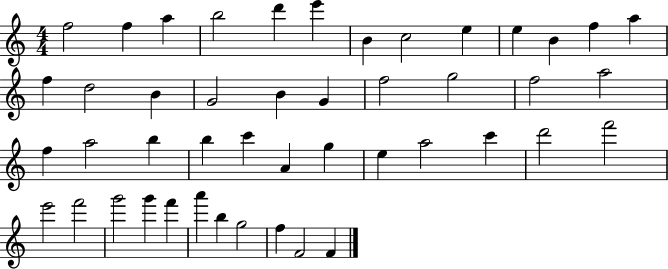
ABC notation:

X:1
T:
M:4/4
L:1/8
K:C
f4 f2 a2 | b4 d'2 e'2 | B2 c4 e2 | e2 B2 f2 a2 |
f2 d4 B2 | G4 B2 G2 | f4 g4 | f4 a4 |
f2 a4 b2 | b2 c'2 A2 g2 | e2 a4 c'2 | d'4 f'4 |
e'4 f'4 | g'4 g'2 f'2 | a'2 b2 g4 | f2 F4 F2 |]